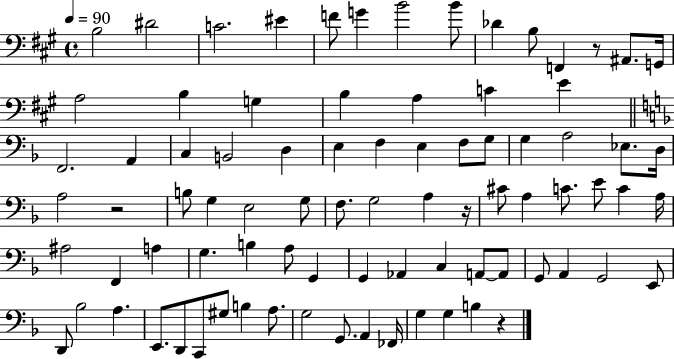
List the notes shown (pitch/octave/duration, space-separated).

B3/h D#4/h C4/h. E#4/q F4/e G4/q B4/h B4/e Db4/q B3/e F2/q R/e A#2/e. G2/s A3/h B3/q G3/q B3/q A3/q C4/q E4/q F2/h. A2/q C3/q B2/h D3/q E3/q F3/q E3/q F3/e G3/e G3/q A3/h Eb3/e. D3/s A3/h R/h B3/e G3/q E3/h G3/e F3/e. G3/h A3/q R/s C#4/e A3/q C4/e. E4/e C4/q A3/s A#3/h F2/q A3/q G3/q. B3/q A3/e G2/q G2/q Ab2/q C3/q A2/e A2/e G2/e A2/q G2/h E2/e D2/e Bb3/h A3/q. E2/e. D2/e C2/e G#3/e B3/q A3/e. G3/h G2/e. A2/q Fb2/s G3/q G3/q B3/q R/q